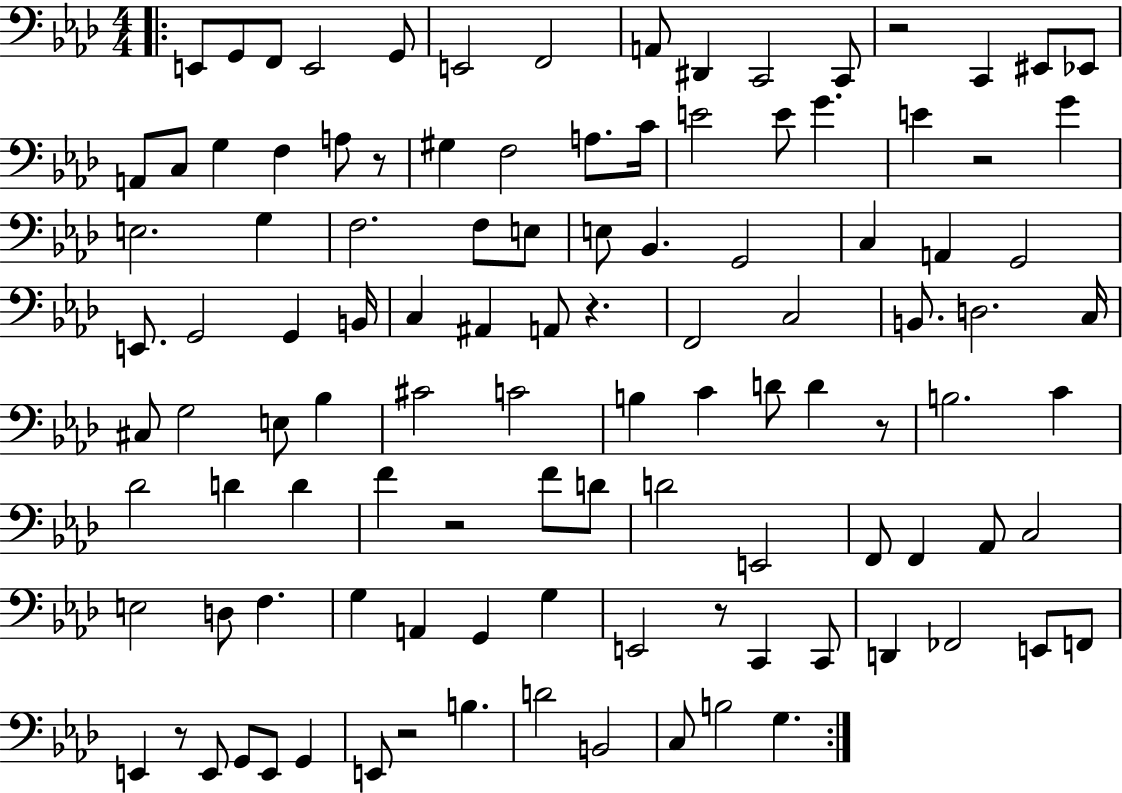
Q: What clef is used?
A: bass